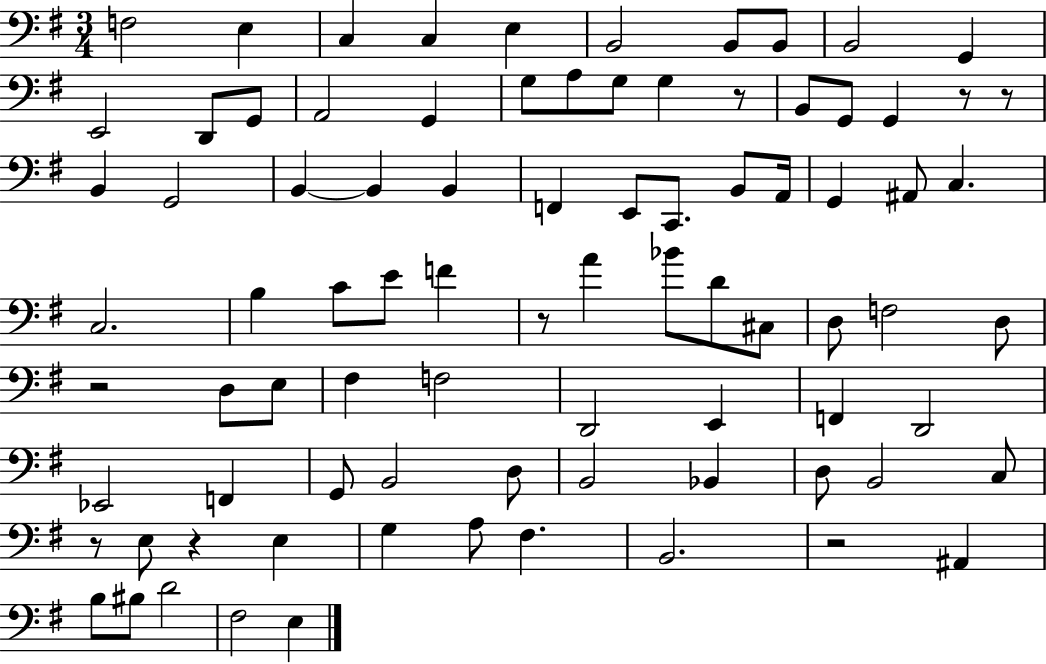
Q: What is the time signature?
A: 3/4